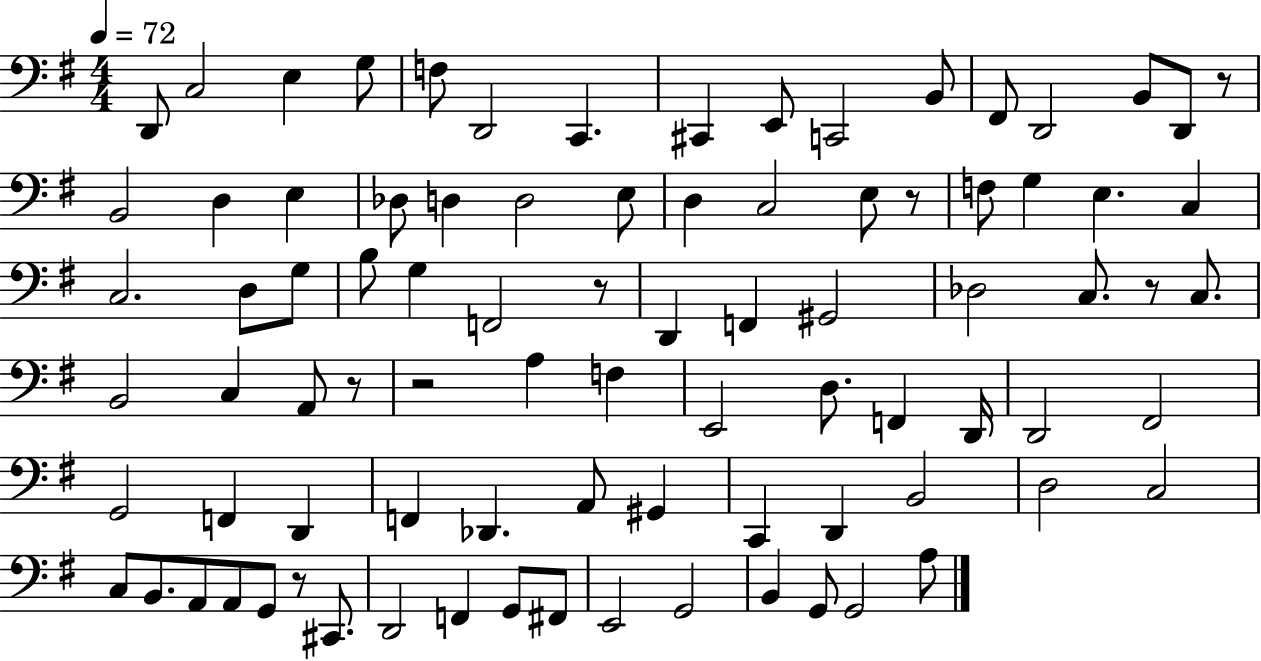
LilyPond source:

{
  \clef bass
  \numericTimeSignature
  \time 4/4
  \key g \major
  \tempo 4 = 72
  d,8 c2 e4 g8 | f8 d,2 c,4. | cis,4 e,8 c,2 b,8 | fis,8 d,2 b,8 d,8 r8 | \break b,2 d4 e4 | des8 d4 d2 e8 | d4 c2 e8 r8 | f8 g4 e4. c4 | \break c2. d8 g8 | b8 g4 f,2 r8 | d,4 f,4 gis,2 | des2 c8. r8 c8. | \break b,2 c4 a,8 r8 | r2 a4 f4 | e,2 d8. f,4 d,16 | d,2 fis,2 | \break g,2 f,4 d,4 | f,4 des,4. a,8 gis,4 | c,4 d,4 b,2 | d2 c2 | \break c8 b,8. a,8 a,8 g,8 r8 cis,8. | d,2 f,4 g,8 fis,8 | e,2 g,2 | b,4 g,8 g,2 a8 | \break \bar "|."
}